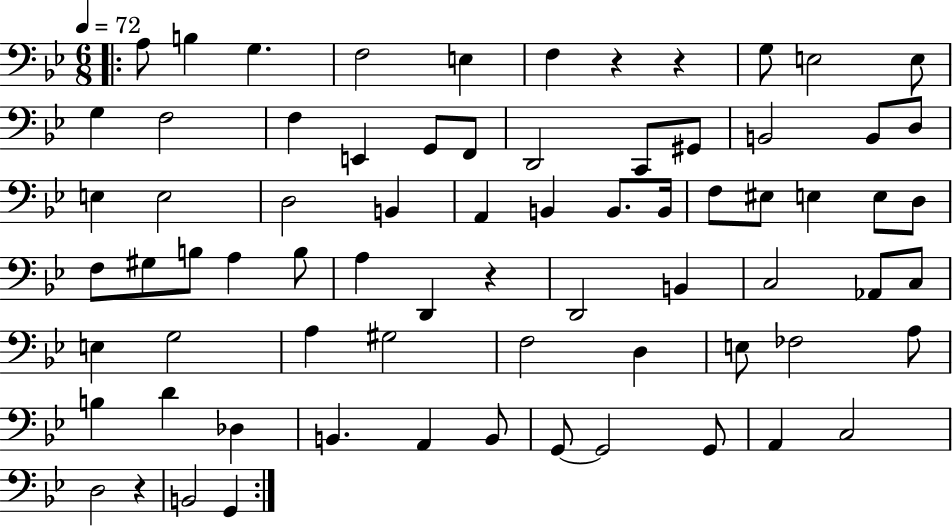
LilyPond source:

{
  \clef bass
  \numericTimeSignature
  \time 6/8
  \key bes \major
  \tempo 4 = 72
  \repeat volta 2 { \bar ".|:" a8 b4 g4. | f2 e4 | f4 r4 r4 | g8 e2 e8 | \break g4 f2 | f4 e,4 g,8 f,8 | d,2 c,8 gis,8 | b,2 b,8 d8 | \break e4 e2 | d2 b,4 | a,4 b,4 b,8. b,16 | f8 eis8 e4 e8 d8 | \break f8 gis8 b8 a4 b8 | a4 d,4 r4 | d,2 b,4 | c2 aes,8 c8 | \break e4 g2 | a4 gis2 | f2 d4 | e8 fes2 a8 | \break b4 d'4 des4 | b,4. a,4 b,8 | g,8~ g,2 g,8 | a,4 c2 | \break d2 r4 | b,2 g,4 | }
}